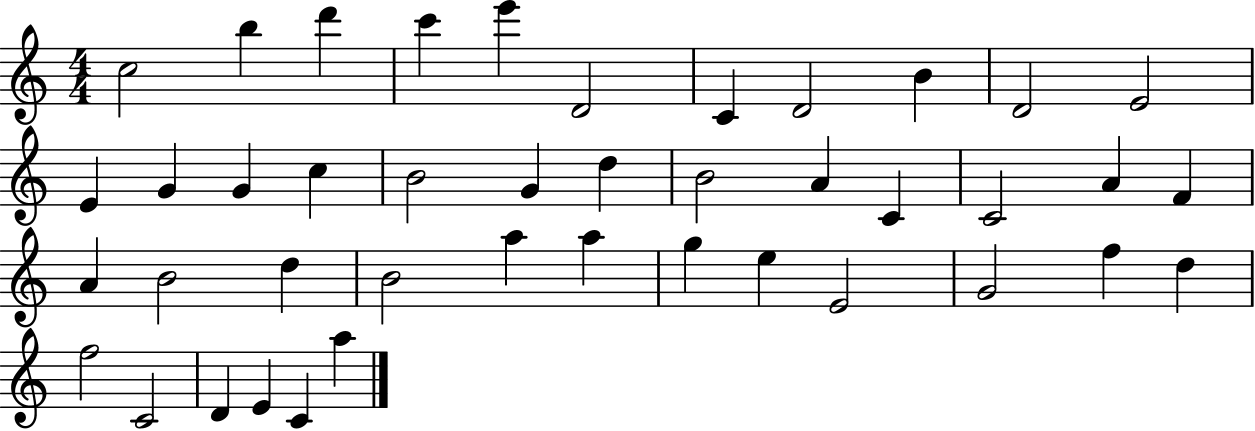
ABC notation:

X:1
T:
M:4/4
L:1/8
K:C
c4 b2 d'2 | c'2 e'2 D4 | C2 D4 B2 | D4 E4 |
E2 G2 G2 c2 | B4 G2 d2 | B4 A2 C2 | C4 A2 F2 |
A2 B4 d2 | B4 a2 a2 | g2 e2 E4 | G4 f2 d2 |
f4 C4 | D2 E2 C2 a2 |]